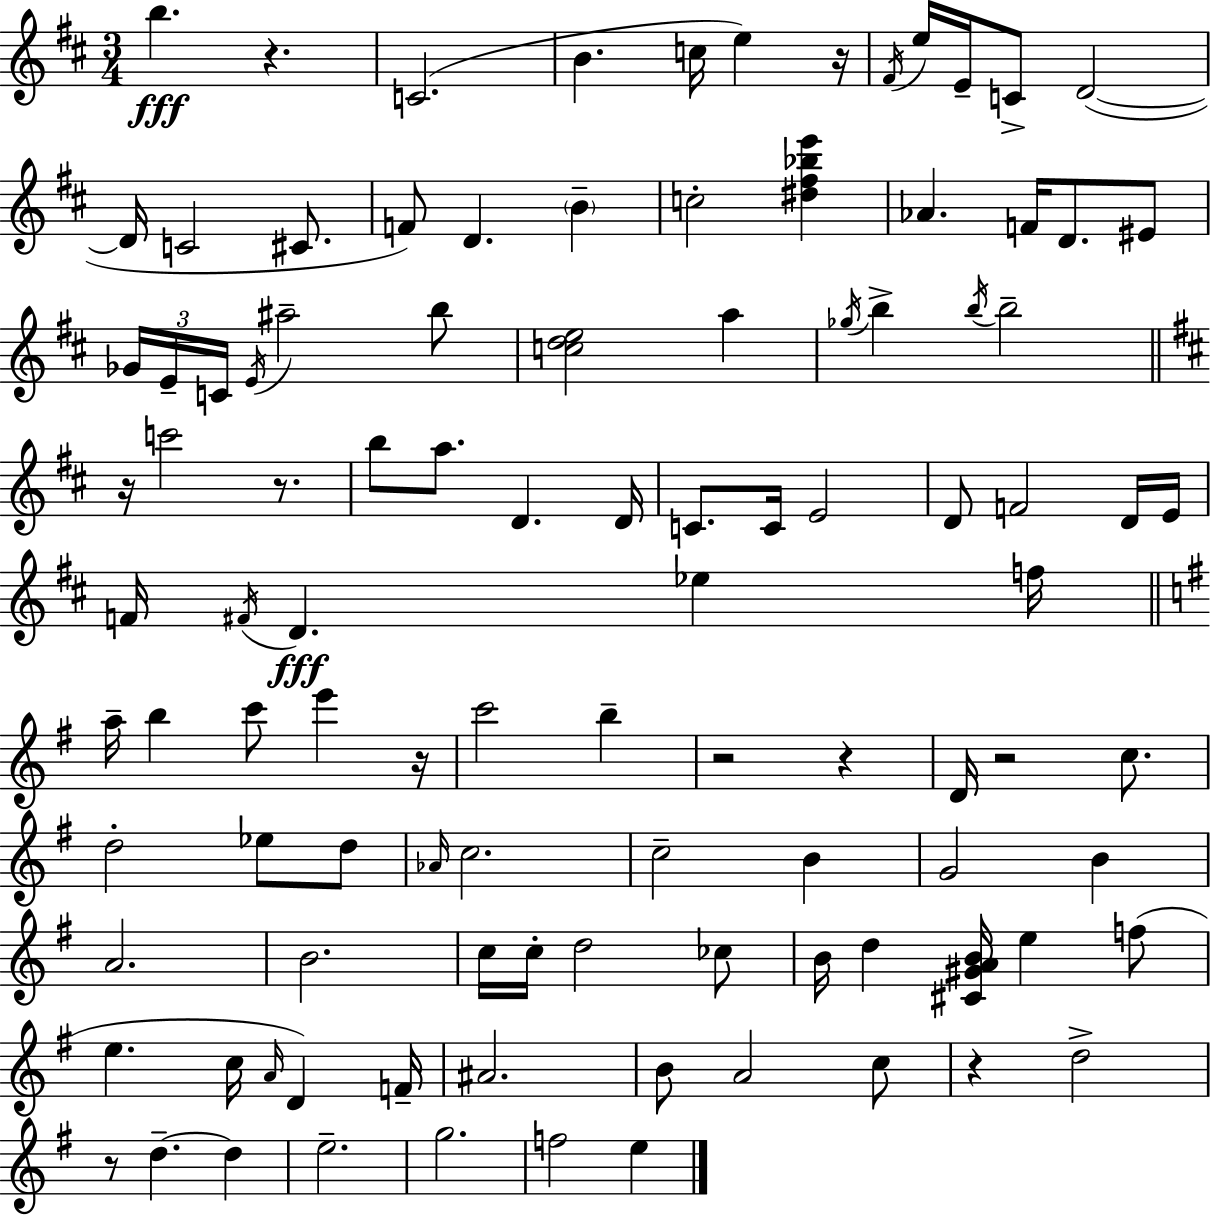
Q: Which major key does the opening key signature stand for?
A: D major